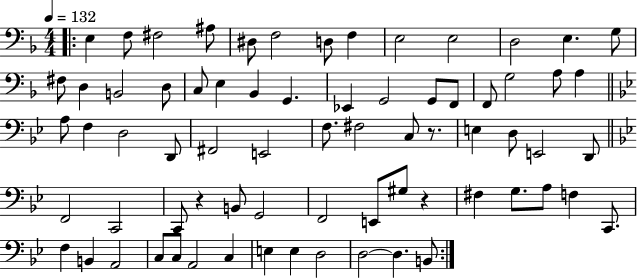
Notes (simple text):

E3/q F3/e F#3/h A#3/e D#3/e F3/h D3/e F3/q E3/h E3/h D3/h E3/q. G3/e F#3/e D3/q B2/h D3/e C3/e E3/q Bb2/q G2/q. Eb2/q G2/h G2/e F2/e F2/e G3/h A3/e A3/q A3/e F3/q D3/h D2/e F#2/h E2/h F3/e. F#3/h C3/e R/e. E3/q D3/e E2/h D2/e F2/h C2/h C2/e R/q B2/e G2/h F2/h E2/e G#3/e R/q F#3/q G3/e. A3/e F3/q C2/e. F3/q B2/q A2/h C3/e C3/e A2/h C3/q E3/q E3/q D3/h D3/h D3/q. B2/e